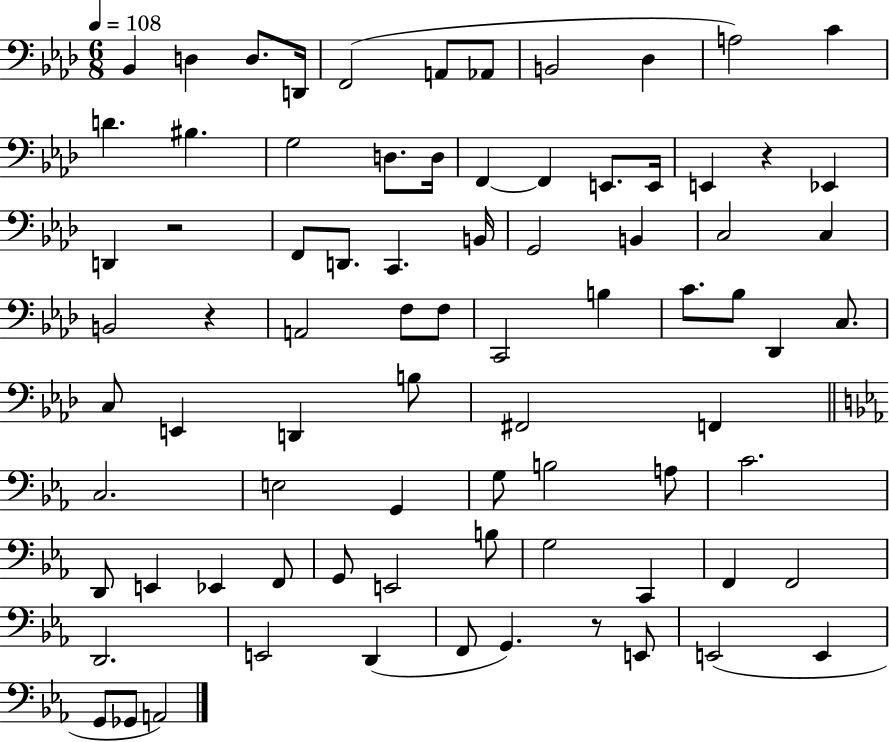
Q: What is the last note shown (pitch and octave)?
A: A2